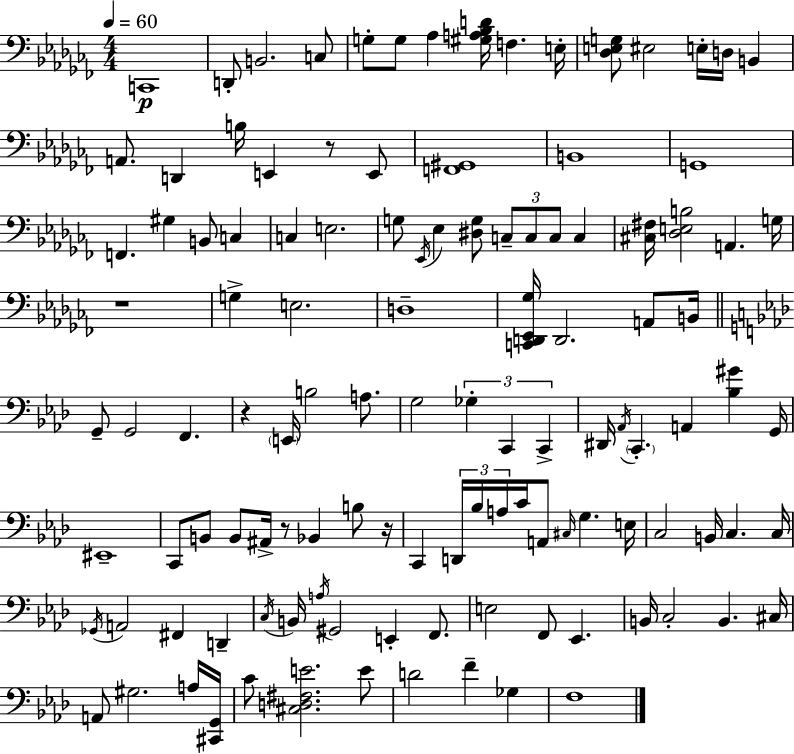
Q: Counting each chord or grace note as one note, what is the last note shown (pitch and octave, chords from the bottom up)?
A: F3